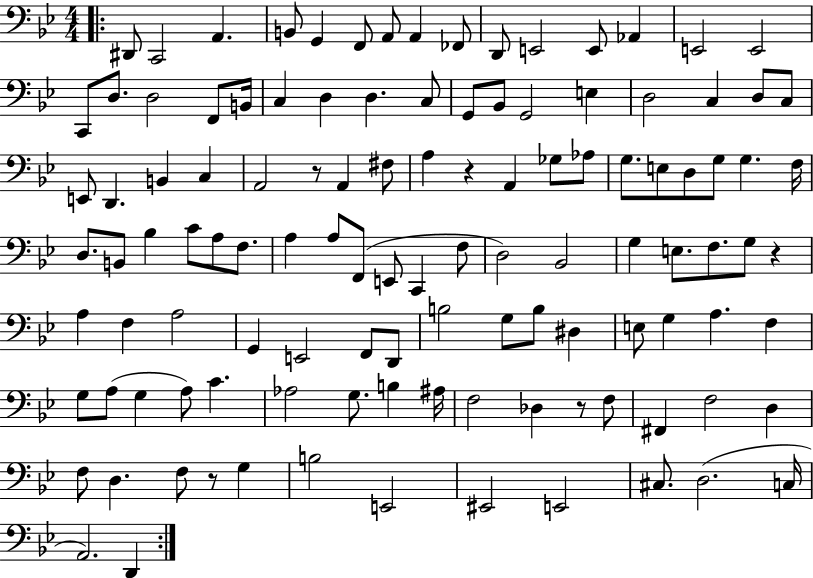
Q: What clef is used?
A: bass